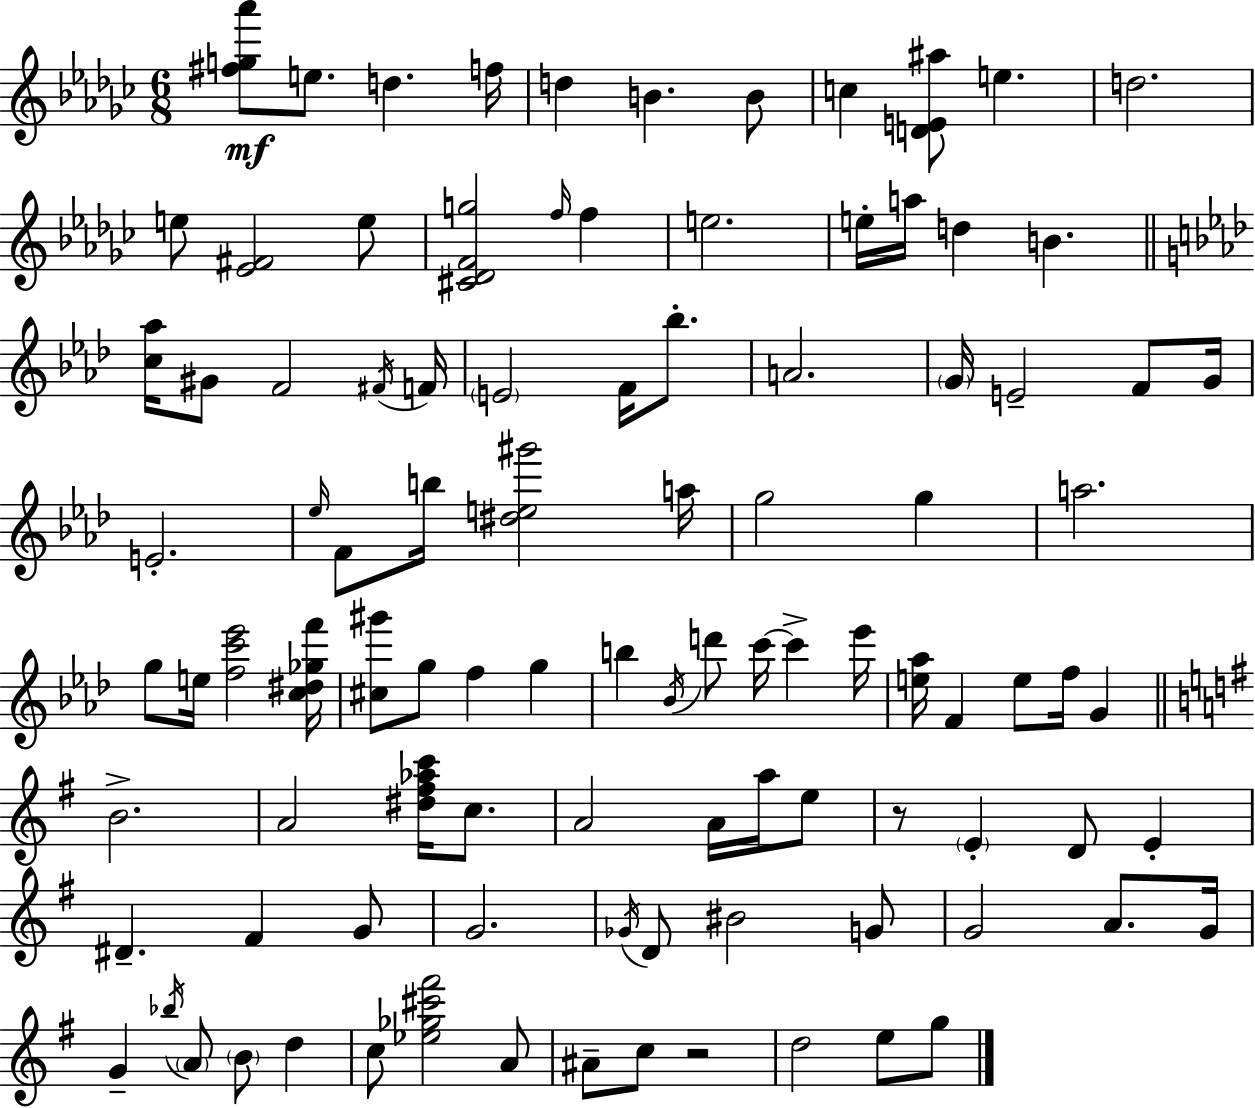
{
  \clef treble
  \numericTimeSignature
  \time 6/8
  \key ees \minor
  <fis'' g'' aes'''>8\mf e''8. d''4. f''16 | d''4 b'4. b'8 | c''4 <d' e' ais''>8 e''4. | d''2. | \break e''8 <ees' fis'>2 e''8 | <cis' des' f' g''>2 \grace { f''16 } f''4 | e''2. | e''16-. a''16 d''4 b'4. | \break \bar "||" \break \key aes \major <c'' aes''>16 gis'8 f'2 \acciaccatura { fis'16 } f'16 | \parenthesize e'2 f'16 bes''8.-. | a'2. | \parenthesize g'16 e'2-- f'8 g'16 | \break e'2.-. | \grace { ees''16 } f'8 b''16 <dis'' e'' gis'''>2 a''16 | g''2 g''4 | a''2. | \break g''8 e''16 <f'' c''' ees'''>2 <c'' dis'' ges'' f'''>16 | <cis'' gis'''>8 g''8 f''4 g''4 | b''4 \acciaccatura { bes'16 } d'''8 c'''16~ c'''4-> ees'''16 | <e'' aes''>16 f'4 e''8 f''16 g'4 | \break \bar "||" \break \key e \minor b'2.-> | a'2 <dis'' fis'' aes'' c'''>16 c''8. | a'2 a'16 a''16 e''8 | r8 \parenthesize e'4-. d'8 e'4-. | \break dis'4.-- fis'4 g'8 | g'2. | \acciaccatura { ges'16 } d'8 bis'2 g'8 | g'2 a'8. g'16 | \break g'4-- \acciaccatura { bes''16 } \parenthesize a'8 \parenthesize b'8 d''4 | c''8 <ees'' ges'' cis''' fis'''>2 a'8 | ais'8-- c''8 r2 | d''2 e''8 g''8 | \break \bar "|."
}